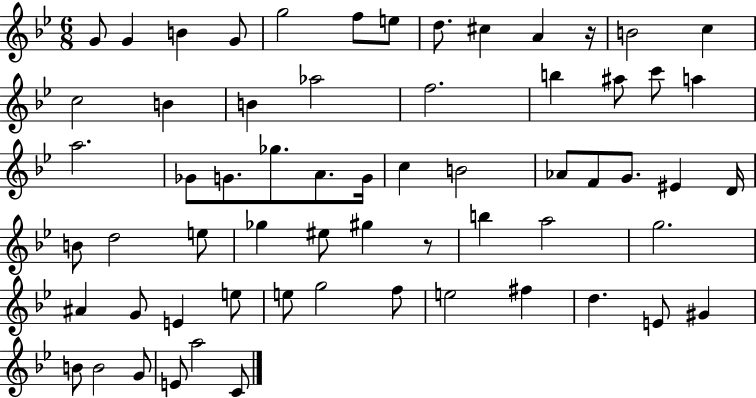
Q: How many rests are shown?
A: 2